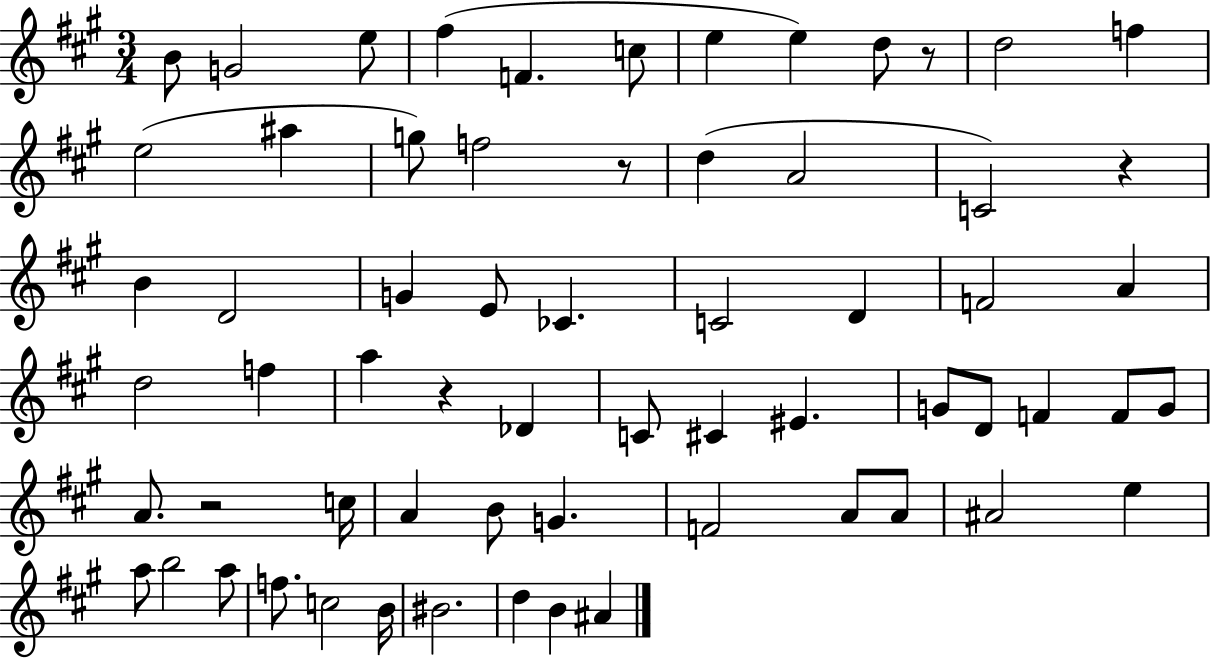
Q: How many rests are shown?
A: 5